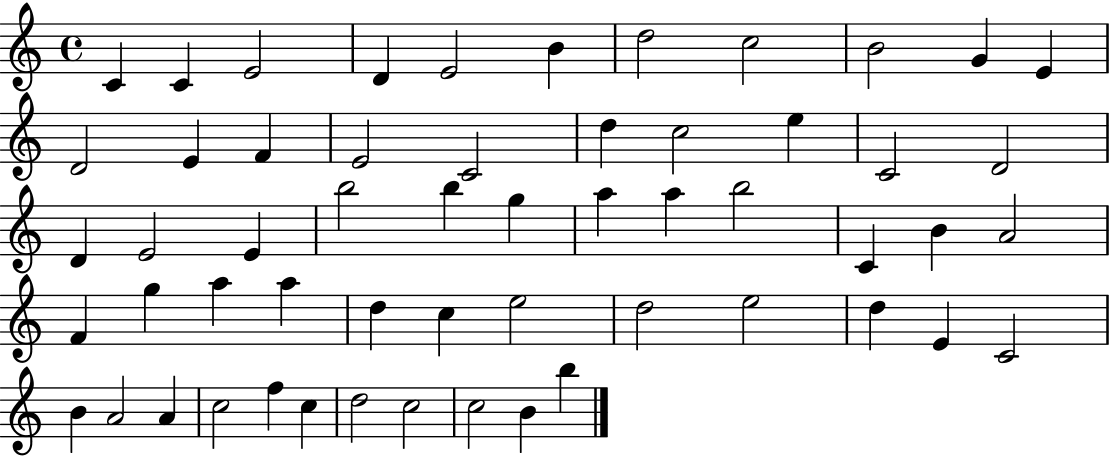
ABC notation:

X:1
T:
M:C
L:1/8
K:C
C2 C2 E4 | D2 E4 B2 | d4 c4 | B4 G2 E2 |
D4 E2 F2 | E4 C4 | d2 c4 e2 | C4 D4 |
D2 E4 E2 | b4 b2 g2 | a2 a2 b4 | C2 B2 A4 |
F2 g2 a2 a2 | d2 c2 e4 | d4 e4 | d2 E2 C4 |
B2 A4 A2 | c4 f2 c2 | d4 c4 | c4 B2 b2 |]